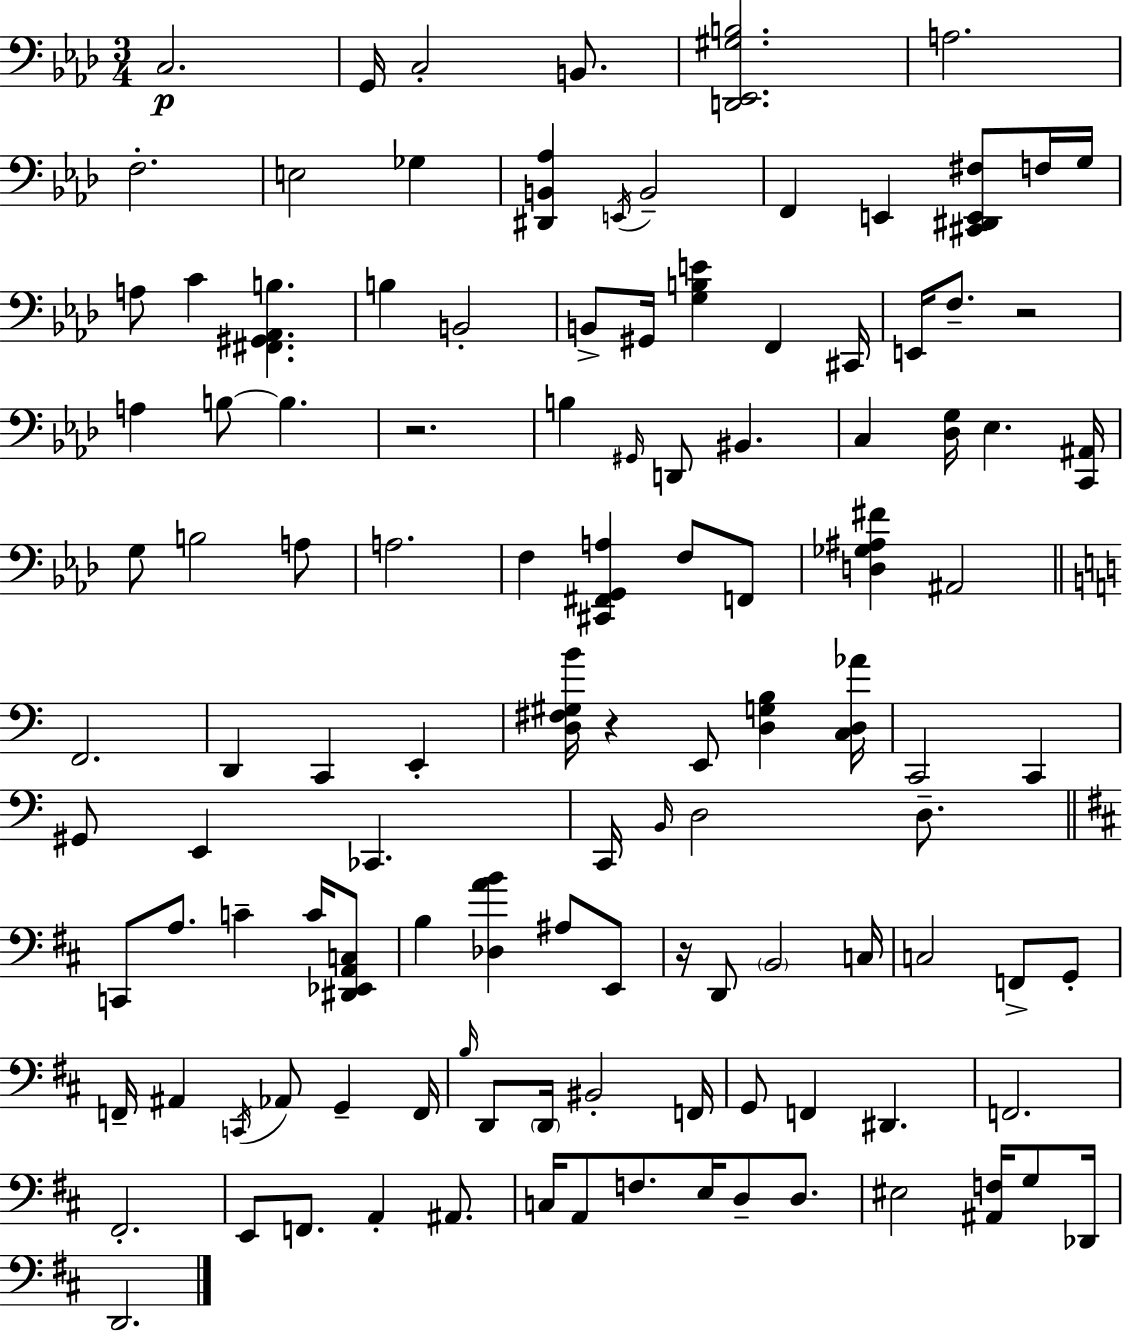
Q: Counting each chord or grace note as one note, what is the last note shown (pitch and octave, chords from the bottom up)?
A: D2